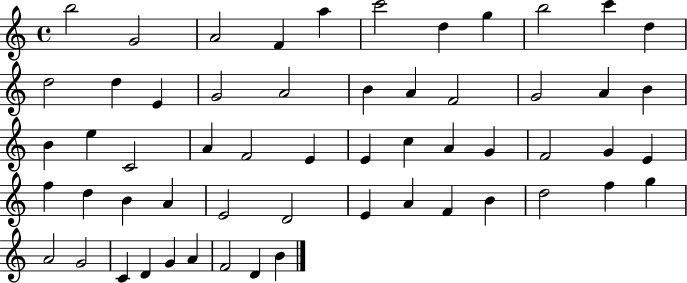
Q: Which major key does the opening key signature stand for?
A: C major